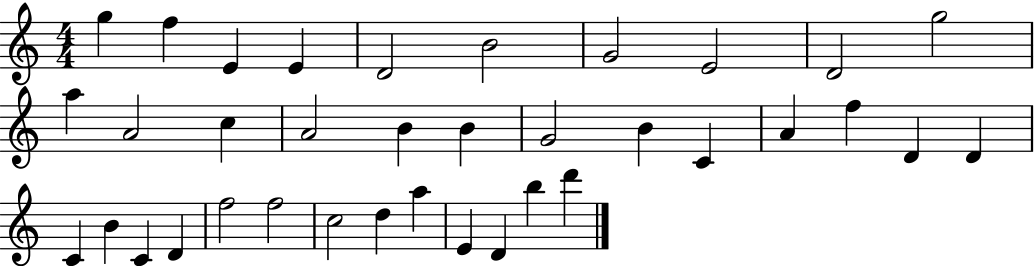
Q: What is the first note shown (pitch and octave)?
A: G5